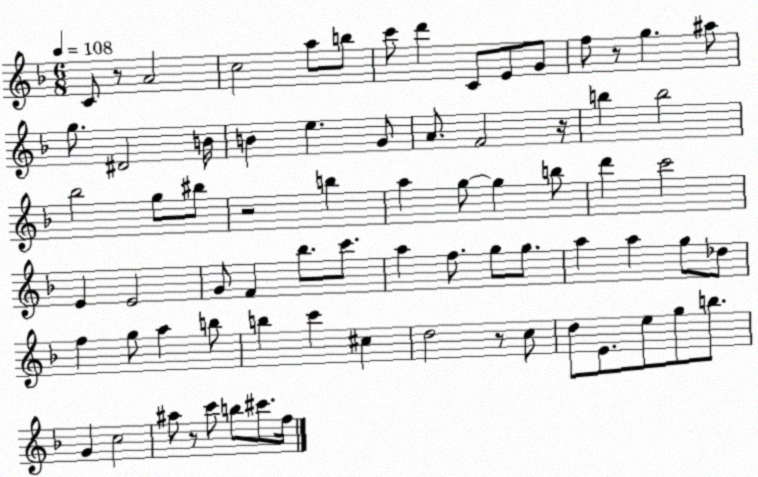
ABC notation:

X:1
T:
M:6/8
L:1/8
Q:1/4=108
K:F
C z A4 | c4 a =b | c' d'2 C E G | f z g3 ^a |
g3/2 ^D4 =B/2 | =B2 e3 G | A3/2 F4 z/2 | =b2 =b4 |
b4 g ^b | z4 =b2 | a2 g- g2 =b | d'2 c'4 |
E2 E4 | G F2 b3/2 c'3/2 | a2 f3/2 g g3/2 | a2 a2 g _d |
f2 g a2 =b | =b2 c'2 ^c2 | d4 z c | d E3/2 e g =b3/2 |
G2 c4 | ^a z c' =b ^c'3/2 f/2 |]